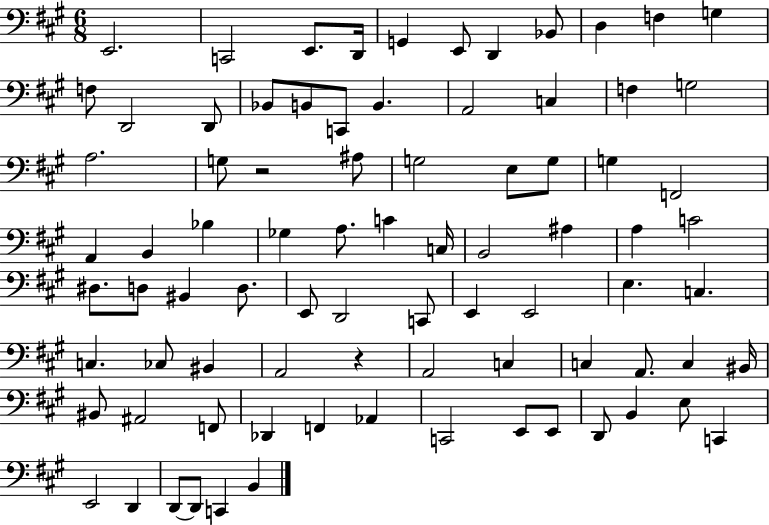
{
  \clef bass
  \numericTimeSignature
  \time 6/8
  \key a \major
  e,2. | c,2 e,8. d,16 | g,4 e,8 d,4 bes,8 | d4 f4 g4 | \break f8 d,2 d,8 | bes,8 b,8 c,8 b,4. | a,2 c4 | f4 g2 | \break a2. | g8 r2 ais8 | g2 e8 g8 | g4 f,2 | \break a,4 b,4 bes4 | ges4 a8. c'4 c16 | b,2 ais4 | a4 c'2 | \break dis8. d8 bis,4 d8. | e,8 d,2 c,8 | e,4 e,2 | e4. c4. | \break c4. ces8 bis,4 | a,2 r4 | a,2 c4 | c4 a,8. c4 bis,16 | \break bis,8 ais,2 f,8 | des,4 f,4 aes,4 | c,2 e,8 e,8 | d,8 b,4 e8 c,4 | \break e,2 d,4 | d,8~ d,8 c,4 b,4 | \bar "|."
}